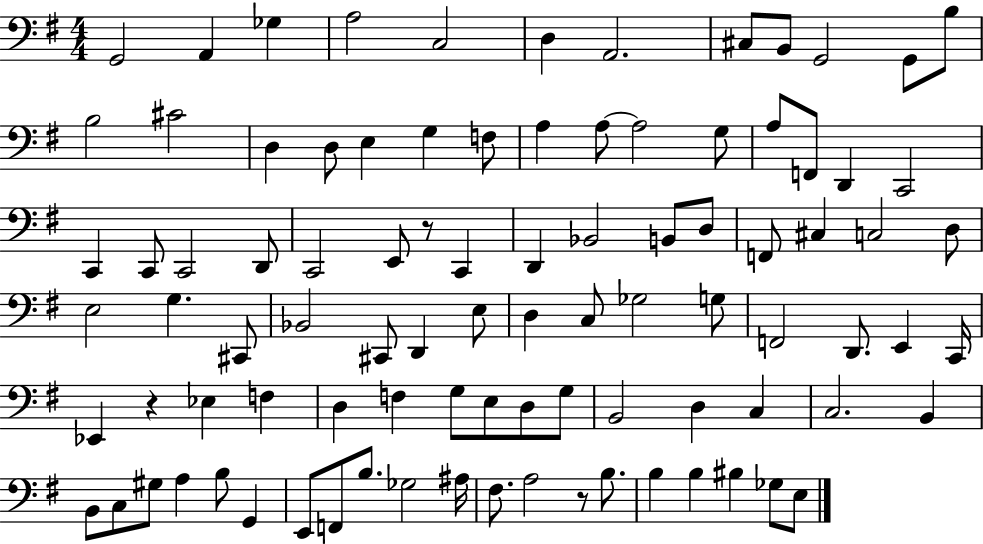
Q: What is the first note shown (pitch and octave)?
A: G2